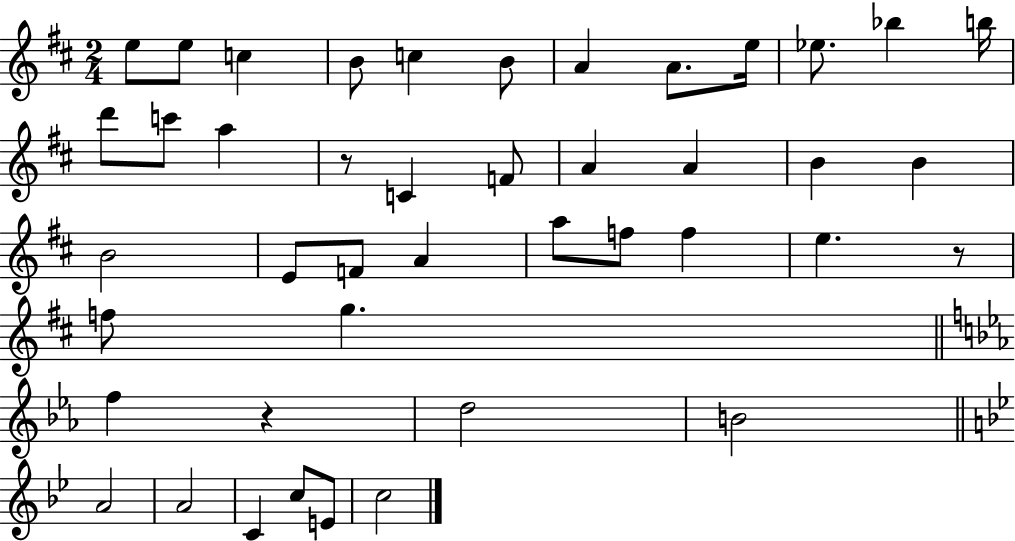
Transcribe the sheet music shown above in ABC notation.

X:1
T:
M:2/4
L:1/8
K:D
e e =c2 | B =c2 B | A2 A3/2 e/2 | _e3/2 _b2 =b/2 |
d' =c' a2 | z =C2 =F | A2 A2 | B2 B2 |
B4 | E =F A2 | a =f =f2 | e3 z |
=f g3 ||
K:Eb
f2 z2 | d4 | =B4 ||
K:Bb
A4 | A4 | C2 c =E | c4 |]